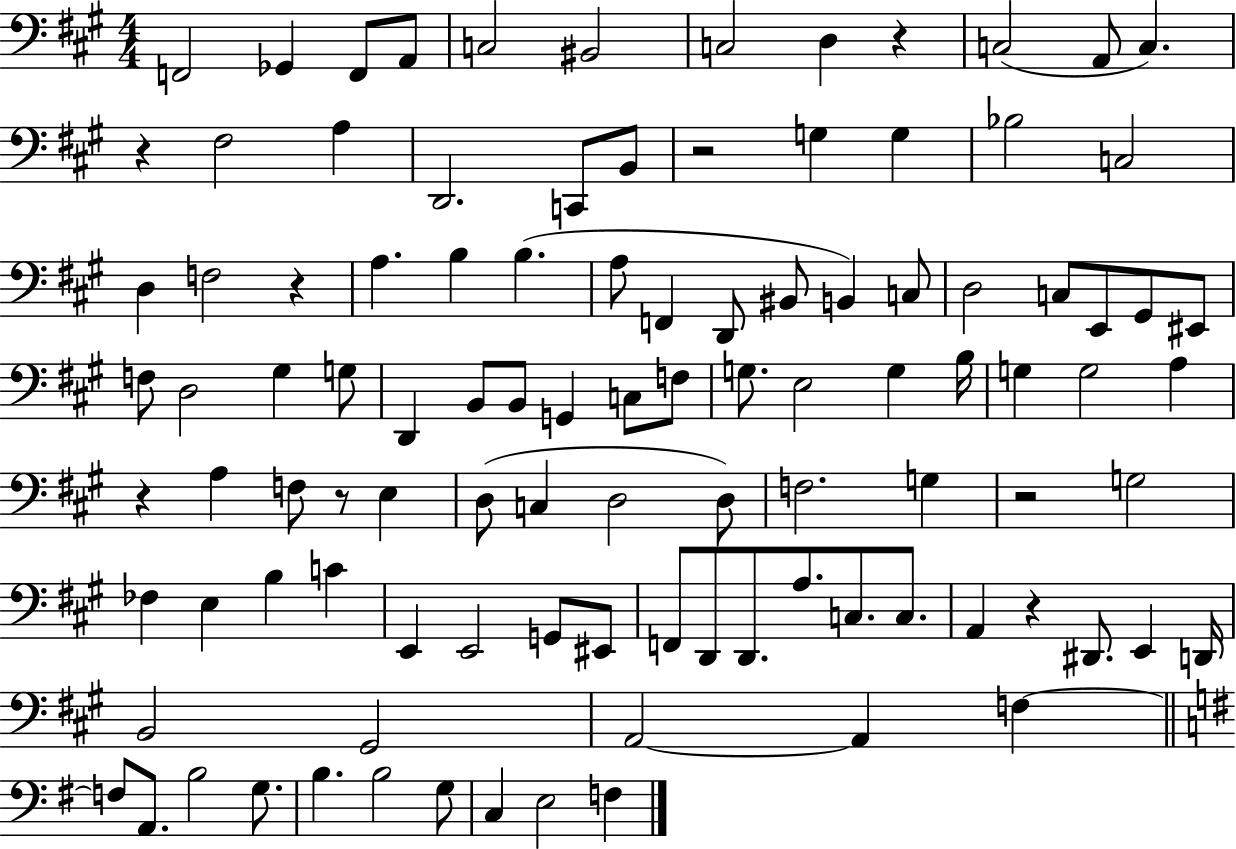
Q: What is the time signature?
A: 4/4